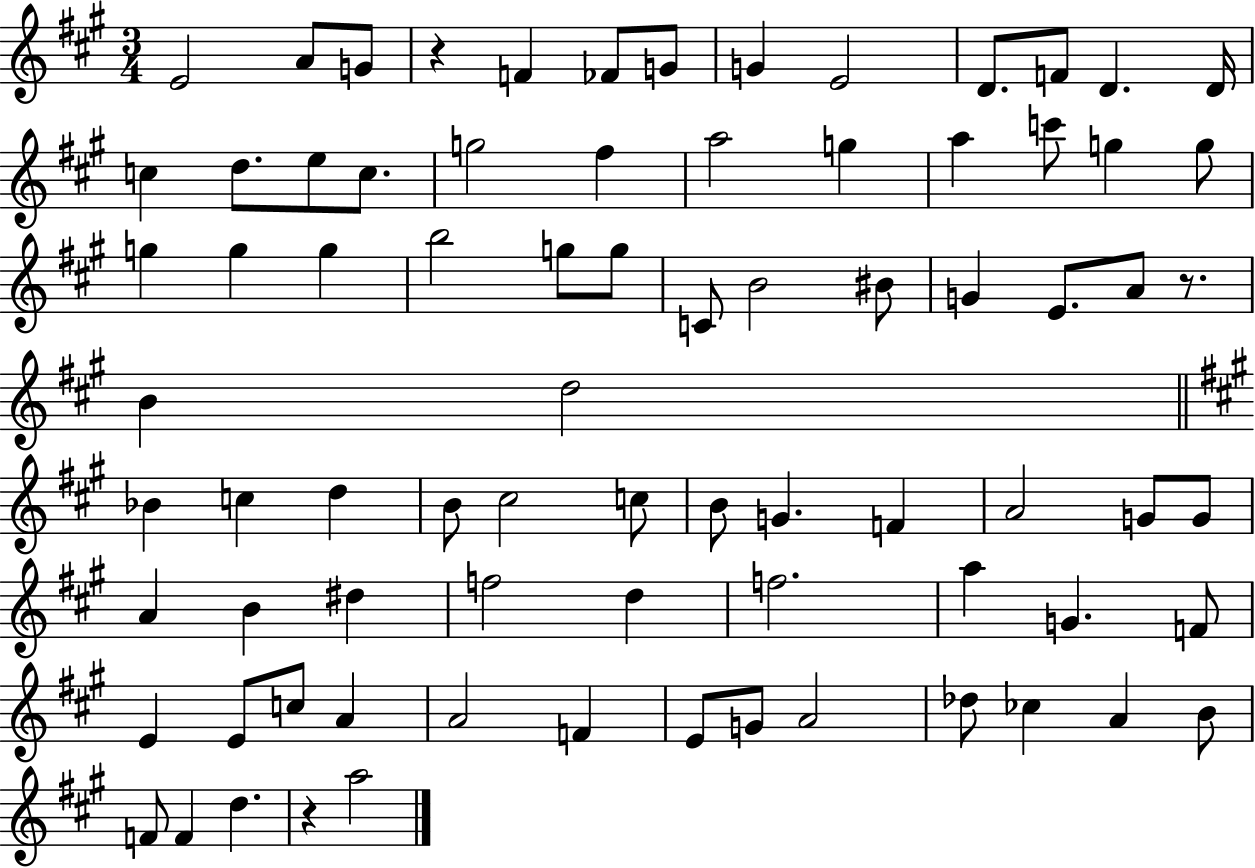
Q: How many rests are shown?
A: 3